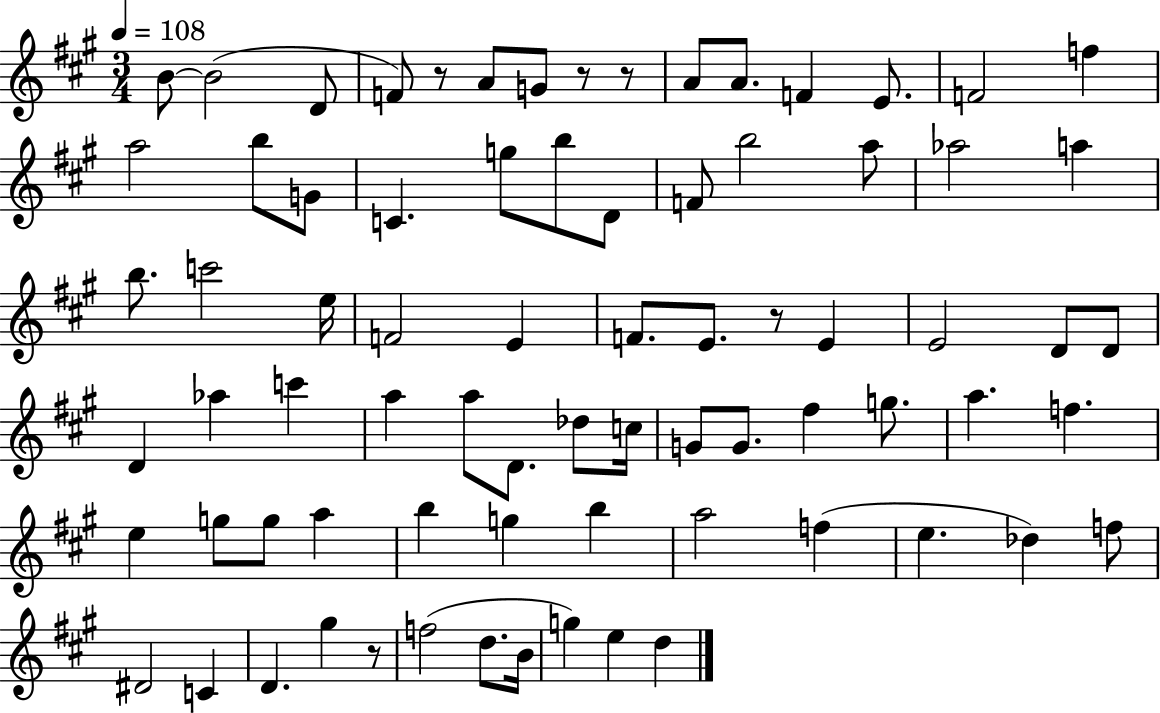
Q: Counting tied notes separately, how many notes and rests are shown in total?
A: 76